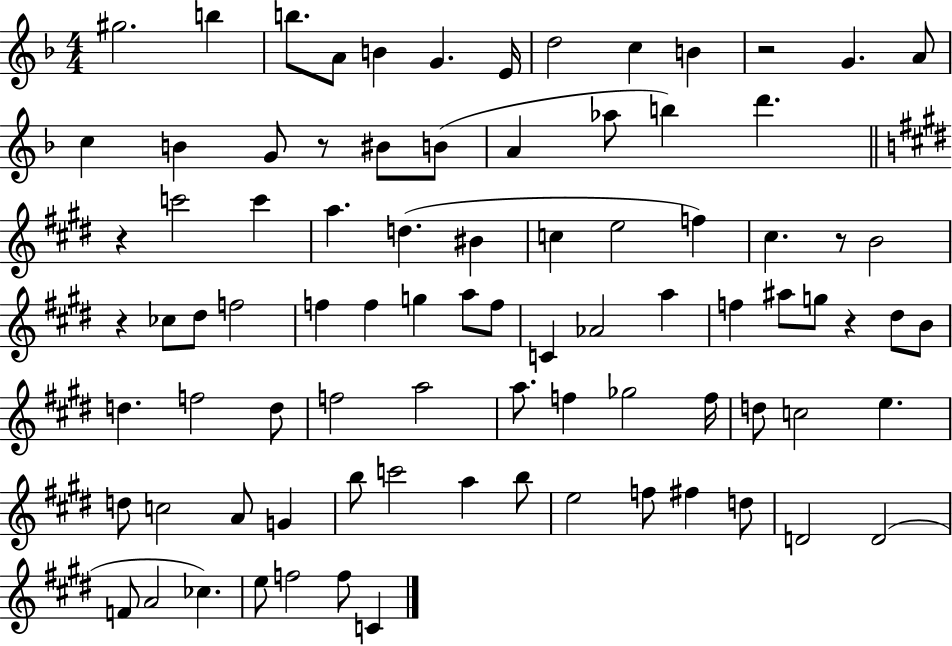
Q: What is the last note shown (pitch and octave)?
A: C4